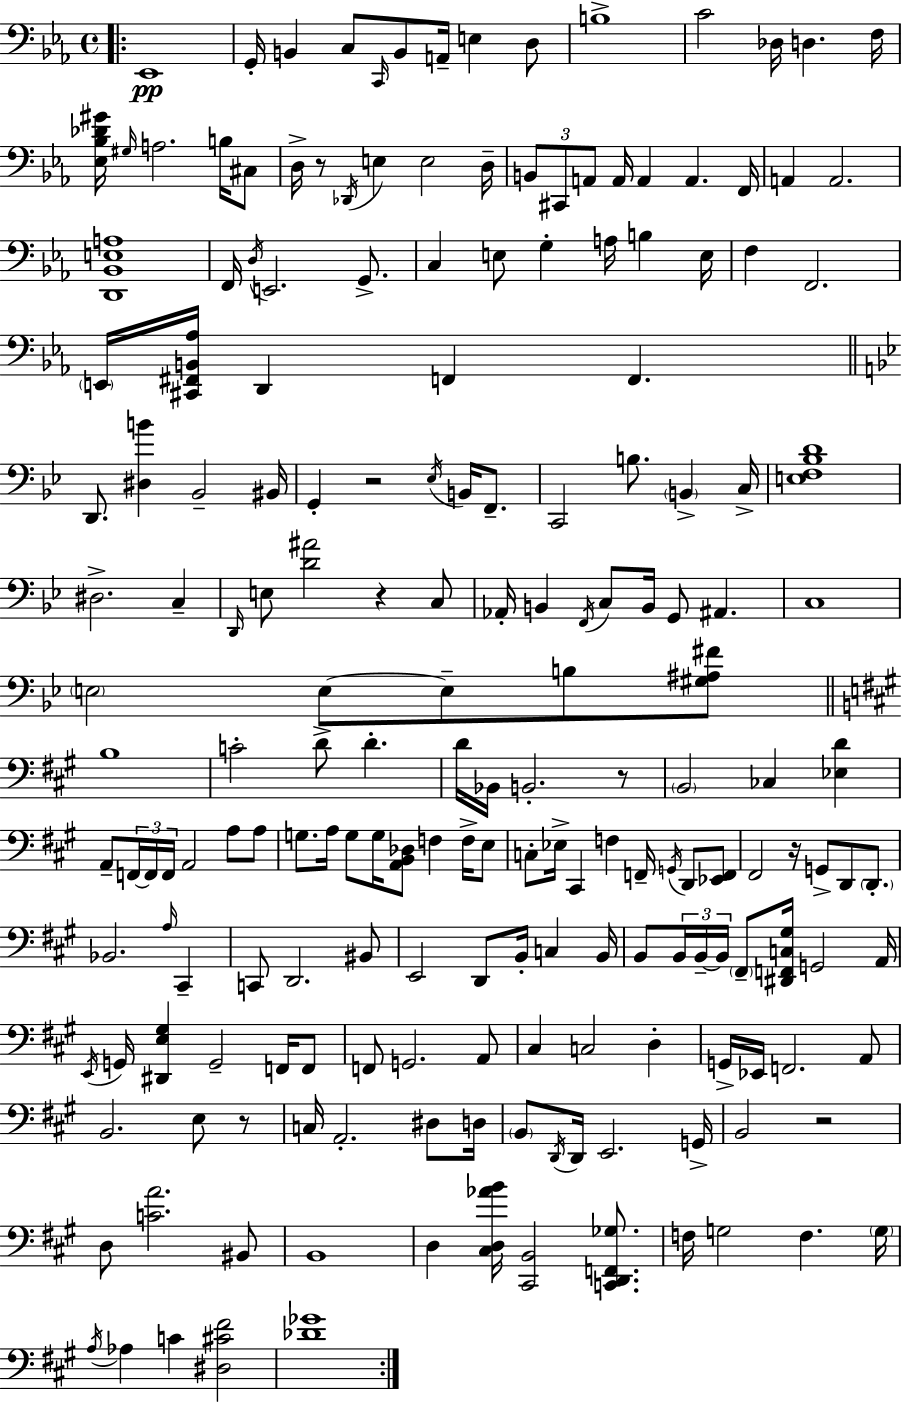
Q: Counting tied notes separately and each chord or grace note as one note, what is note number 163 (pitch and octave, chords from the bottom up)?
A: D2